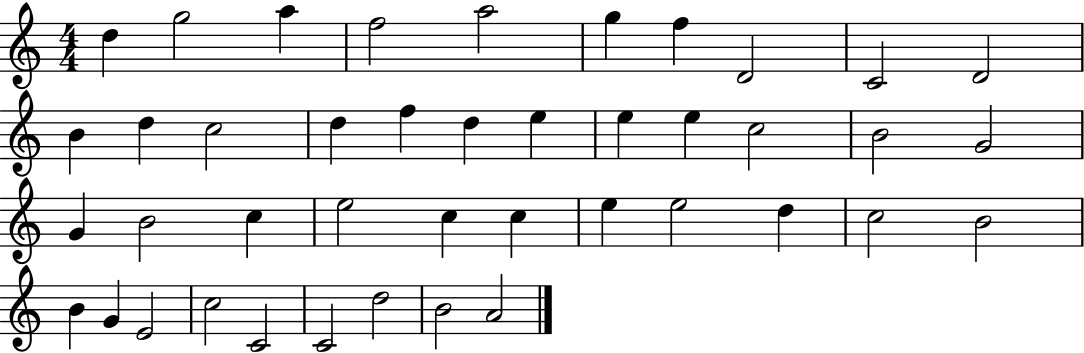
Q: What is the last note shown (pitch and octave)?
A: A4